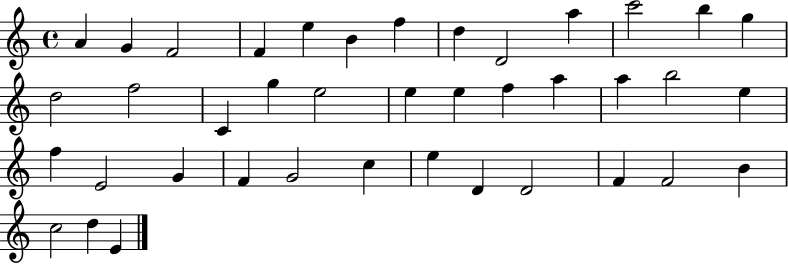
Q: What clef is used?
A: treble